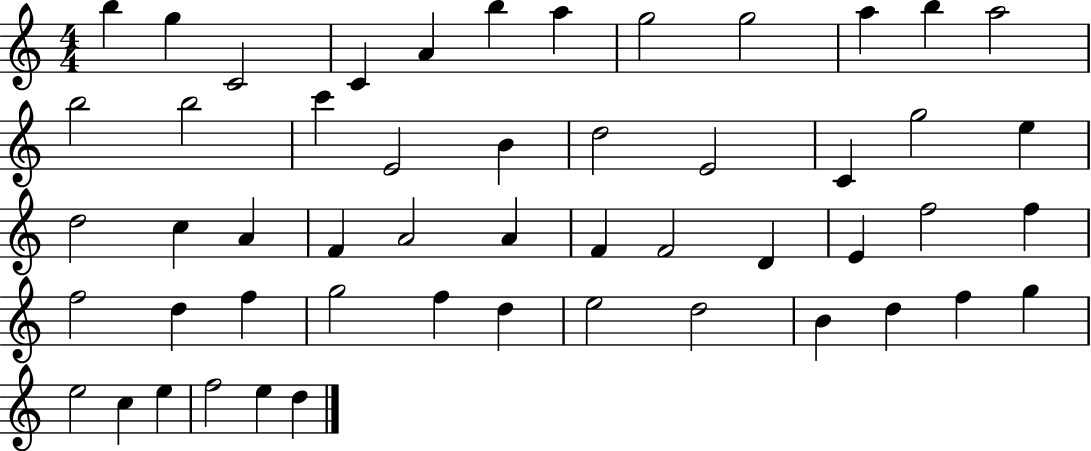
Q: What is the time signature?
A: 4/4